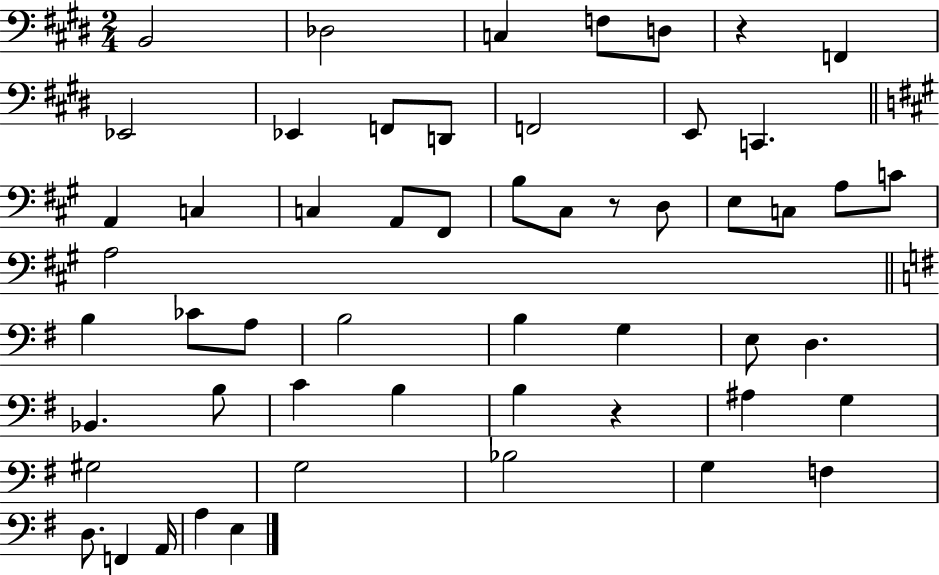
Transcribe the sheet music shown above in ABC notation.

X:1
T:
M:2/4
L:1/8
K:E clef=bass
B,,4 | _D,4 | =C,2 =F, =D, | z2 =F,,2 |
_E,,4 | _E,,2 =F,, =D,, | =F,,4 | E,, =C,,3 ||
K:A clef=bass
A,,2 =C,2 | =C,2 A,, F,, | B, C, z D, | E, =C, A, =C |
A,4 ||
K:G clef=bass
B,2 _C A, | B,4 | B,2 G,2 | E, D,3 |
_B,,3 =B, | C2 B,2 | B,2 z2 | ^A,2 G,2 |
^G,4 | G,4 | _B,4 | G,2 =F,2 |
D,3/2 =F,,2 A,,/2 | A,2 E,2 |]